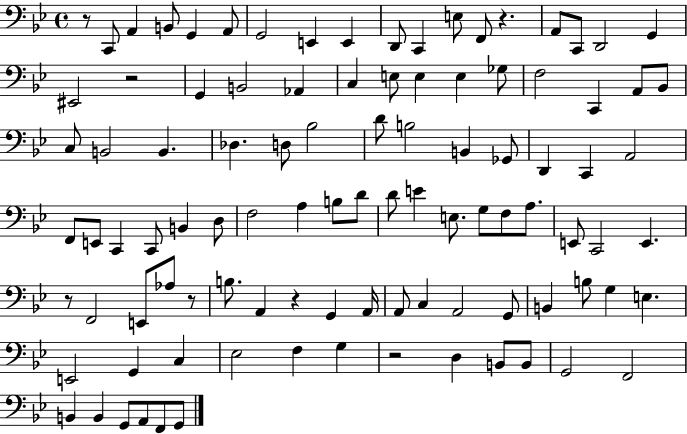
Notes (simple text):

R/e C2/e A2/q B2/e G2/q A2/e G2/h E2/q E2/q D2/e C2/q E3/e F2/e R/q. A2/e C2/e D2/h G2/q E#2/h R/h G2/q B2/h Ab2/q C3/q E3/e E3/q E3/q Gb3/e F3/h C2/q A2/e Bb2/e C3/e B2/h B2/q. Db3/q. D3/e Bb3/h D4/e B3/h B2/q Gb2/e D2/q C2/q A2/h F2/e E2/e C2/q C2/e B2/q D3/e F3/h A3/q B3/e D4/e D4/e E4/q E3/e. G3/e F3/e A3/e. E2/e C2/h E2/q. R/e F2/h E2/e Ab3/e R/e B3/e. A2/q R/q G2/q A2/s A2/e C3/q A2/h G2/e B2/q B3/e G3/q E3/q. E2/h G2/q C3/q Eb3/h F3/q G3/q R/h D3/q B2/e B2/e G2/h F2/h B2/q B2/q G2/e A2/e F2/e G2/e